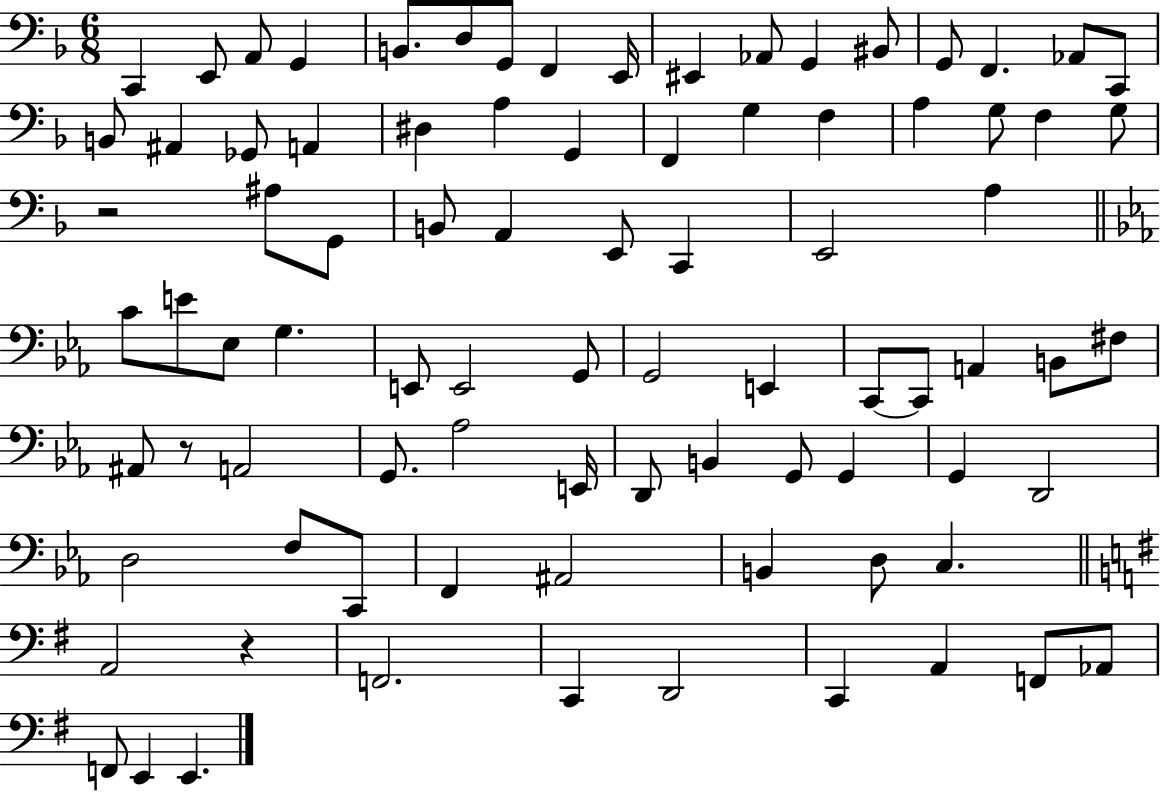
{
  \clef bass
  \numericTimeSignature
  \time 6/8
  \key f \major
  c,4 e,8 a,8 g,4 | b,8. d8 g,8 f,4 e,16 | eis,4 aes,8 g,4 bis,8 | g,8 f,4. aes,8 c,8 | \break b,8 ais,4 ges,8 a,4 | dis4 a4 g,4 | f,4 g4 f4 | a4 g8 f4 g8 | \break r2 ais8 g,8 | b,8 a,4 e,8 c,4 | e,2 a4 | \bar "||" \break \key c \minor c'8 e'8 ees8 g4. | e,8 e,2 g,8 | g,2 e,4 | c,8~ c,8 a,4 b,8 fis8 | \break ais,8 r8 a,2 | g,8. aes2 e,16 | d,8 b,4 g,8 g,4 | g,4 d,2 | \break d2 f8 c,8 | f,4 ais,2 | b,4 d8 c4. | \bar "||" \break \key g \major a,2 r4 | f,2. | c,4 d,2 | c,4 a,4 f,8 aes,8 | \break f,8 e,4 e,4. | \bar "|."
}